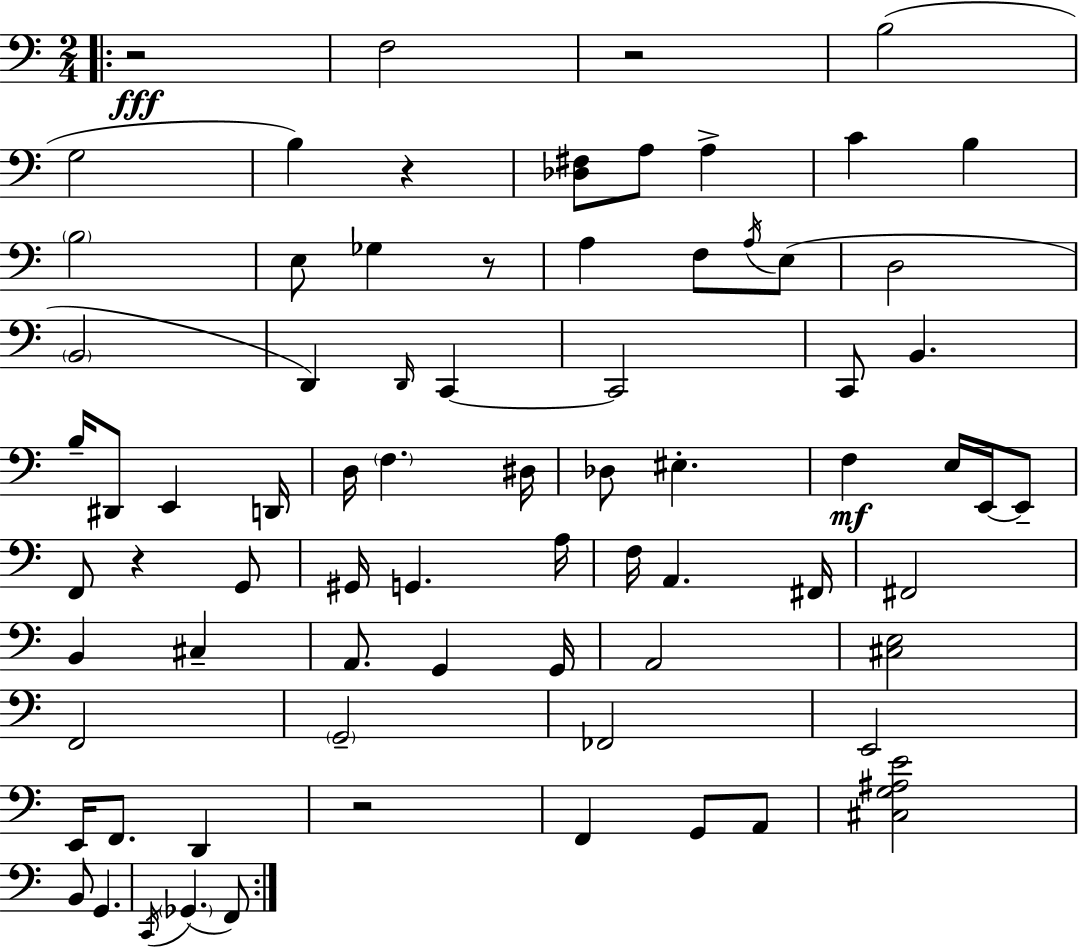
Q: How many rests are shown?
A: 6